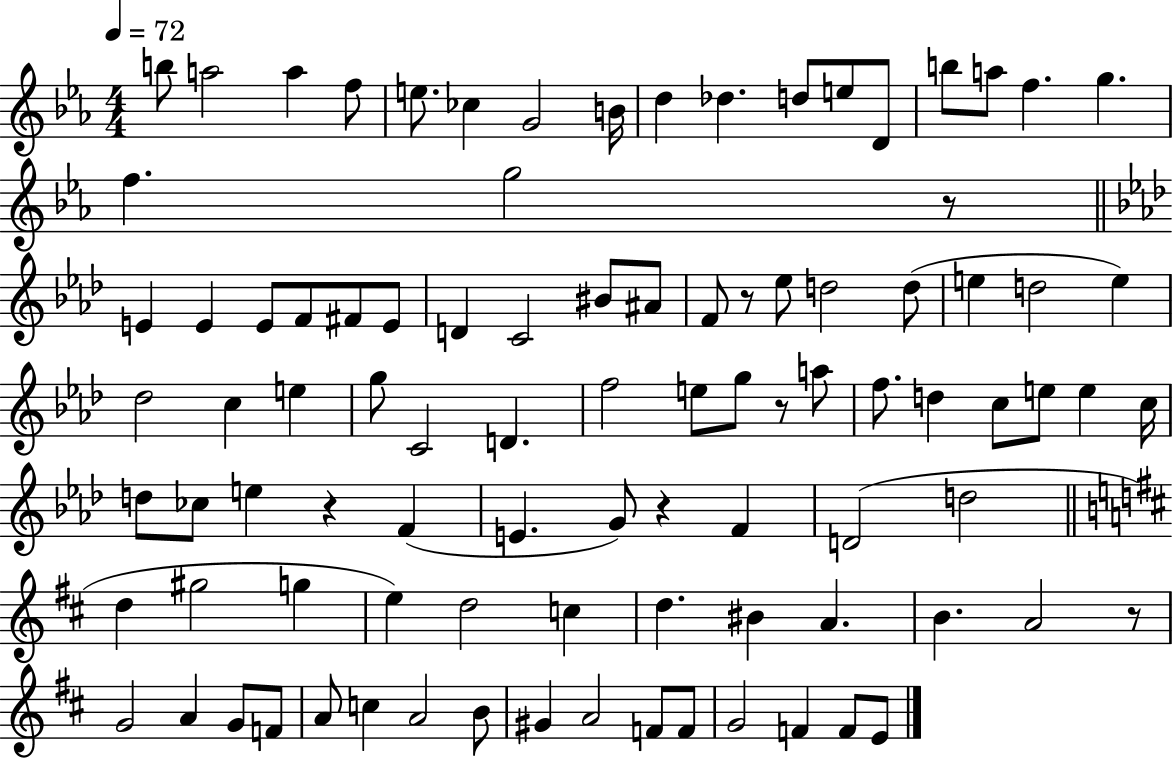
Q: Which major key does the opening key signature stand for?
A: Eb major